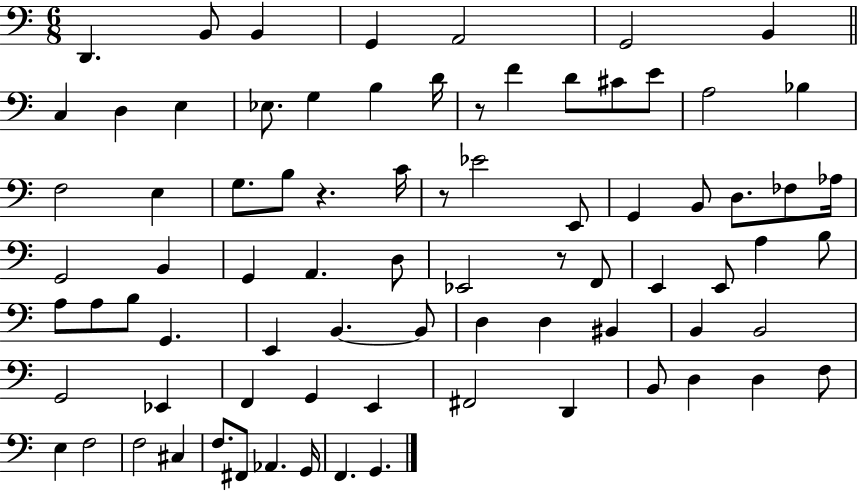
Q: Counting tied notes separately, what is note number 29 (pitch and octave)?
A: B2